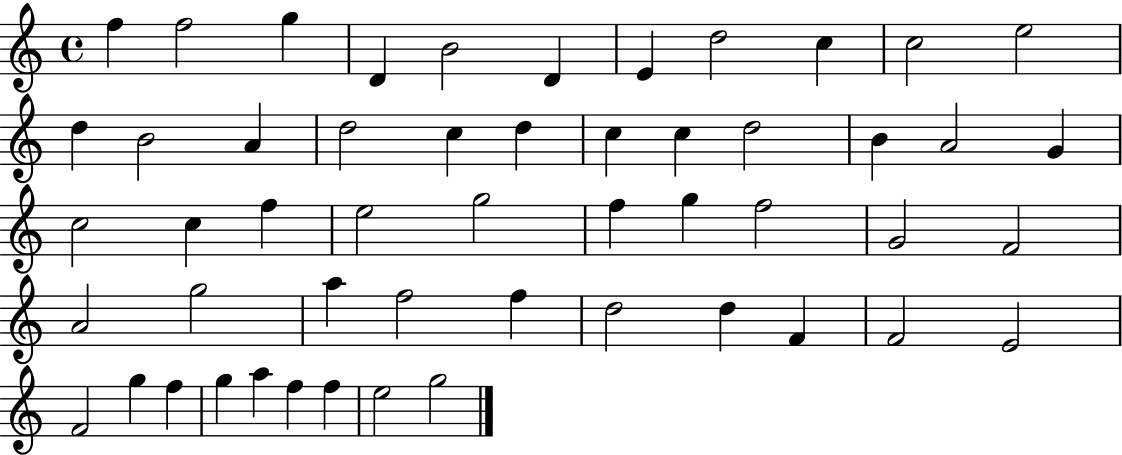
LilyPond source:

{
  \clef treble
  \time 4/4
  \defaultTimeSignature
  \key c \major
  f''4 f''2 g''4 | d'4 b'2 d'4 | e'4 d''2 c''4 | c''2 e''2 | \break d''4 b'2 a'4 | d''2 c''4 d''4 | c''4 c''4 d''2 | b'4 a'2 g'4 | \break c''2 c''4 f''4 | e''2 g''2 | f''4 g''4 f''2 | g'2 f'2 | \break a'2 g''2 | a''4 f''2 f''4 | d''2 d''4 f'4 | f'2 e'2 | \break f'2 g''4 f''4 | g''4 a''4 f''4 f''4 | e''2 g''2 | \bar "|."
}